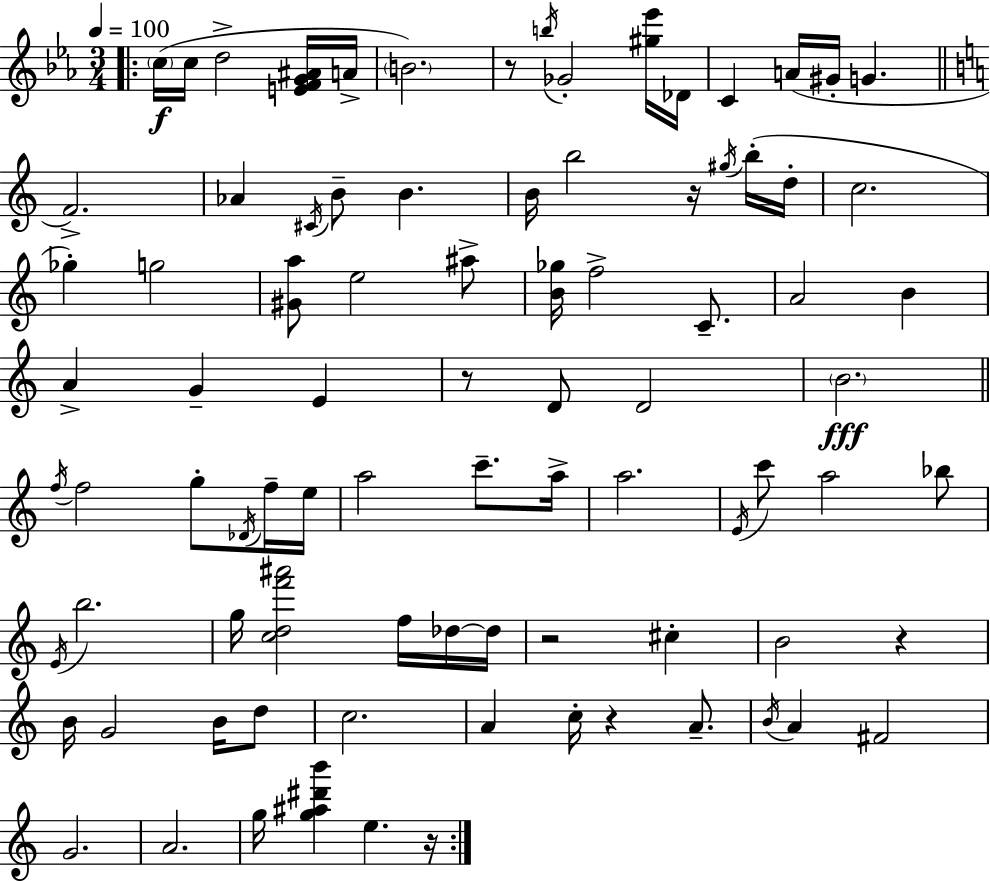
X:1
T:
M:3/4
L:1/8
Q:1/4=100
K:Cm
|: (!f!c/2 c/2 !accent!d4 [=EFG^A]/2 !accent!=A/2 | =B6) | z {/=b/2} ._G4 [^ge']/2 _D/2 | C2 (=A/2 .^G/2 =G3 ||
K:C
!accent!F6) | _A2 {/^C/2} !tenuto!B B3 | B/2 b4 z/2 {/^g/2} (.b/2 .d/2 | c6 |
._g2) =g4 | [^Ga] e4 !accent!^a | [B_g]/2 !accent!f4 !tenuto!C3/2 | A4 B2 |
!accent!A2 !tenuto!G2 E2 | z D D4 | !fff!B6 ||
K:C
{/f/2} f4 .g {/_D/2} !tenuto!f/2 e/2 | a4 !tenuto!c'3/2 !accent!a/2 | a6 | {/E/2} c' a4 _b |
{/E/2} b6 | g/2 [cdf'^a']4 f/2 _d/2- _d/2 | z4 .^c2 | B4 z2 |
B/2 G4 B/2 d | c6 | A2 .c/2 z2 !tenuto!A3/2 | {/B/2} A2 ^F4 |
G6 | A6 | g/2 [g^a^d'b']2 e3 z/2 :|